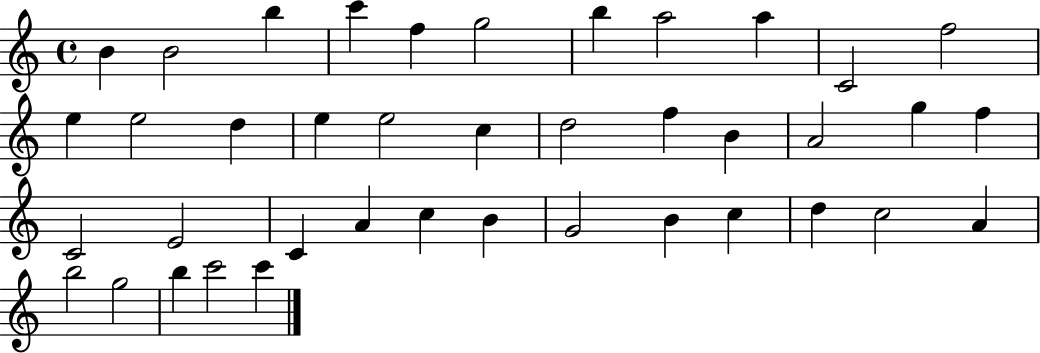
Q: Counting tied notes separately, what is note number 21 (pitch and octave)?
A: A4